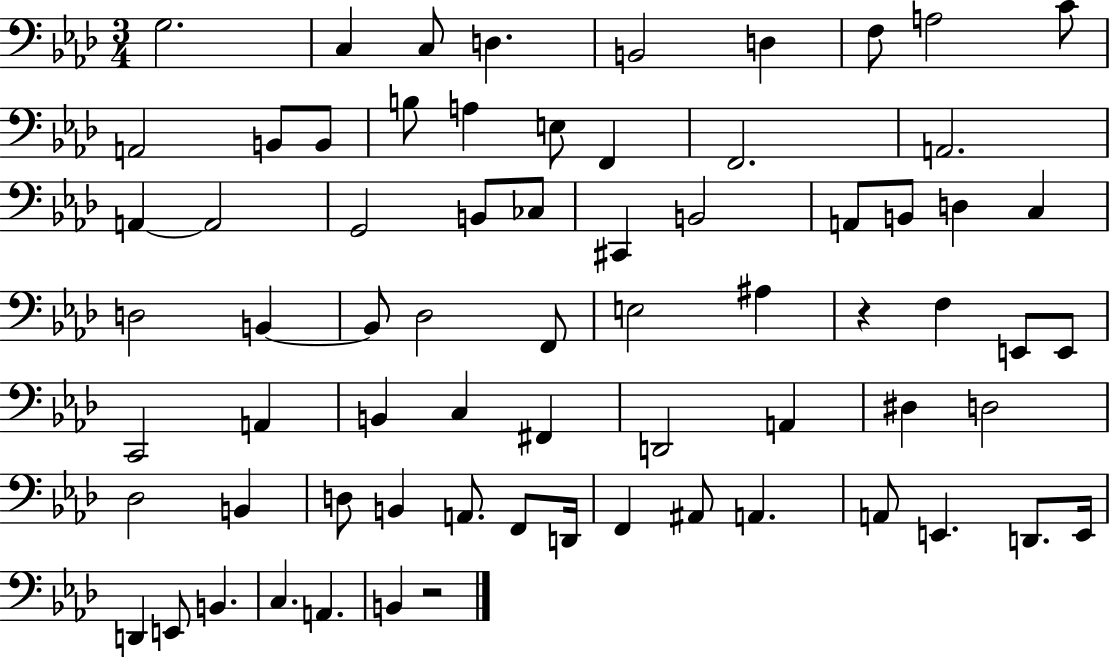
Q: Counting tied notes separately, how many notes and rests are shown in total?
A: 70